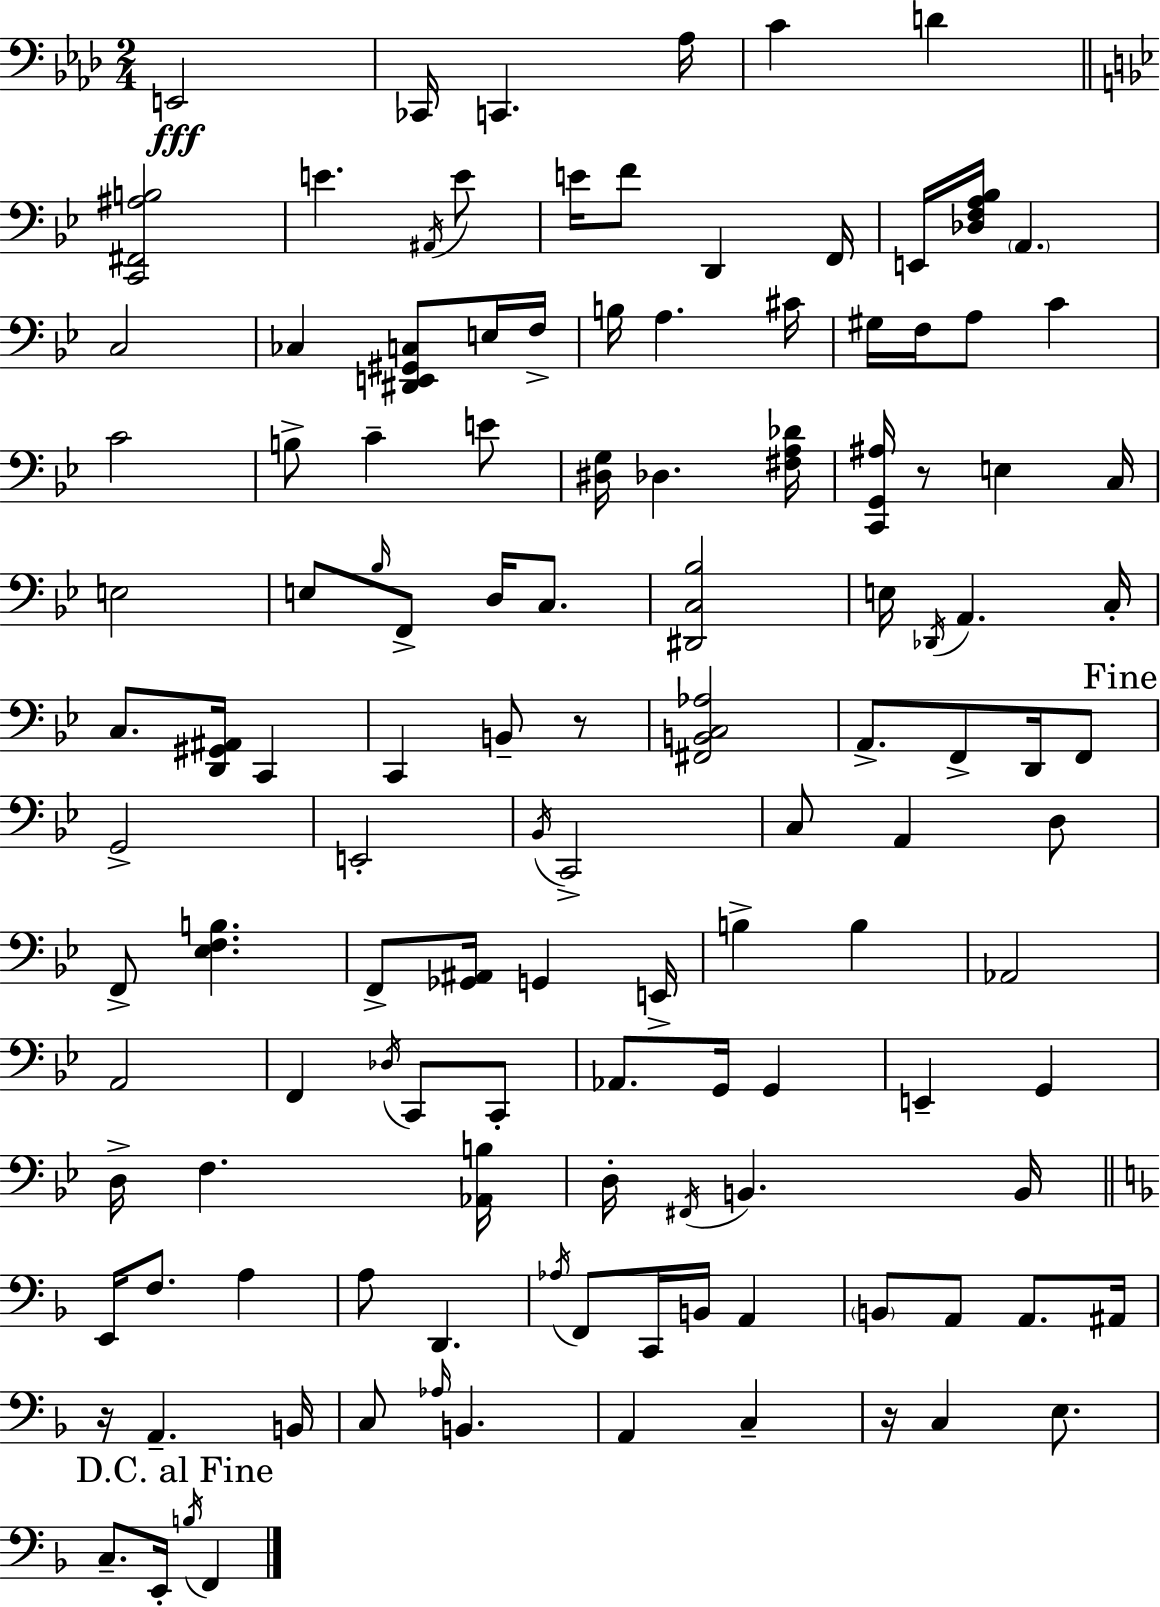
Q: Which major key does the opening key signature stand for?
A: Ab major